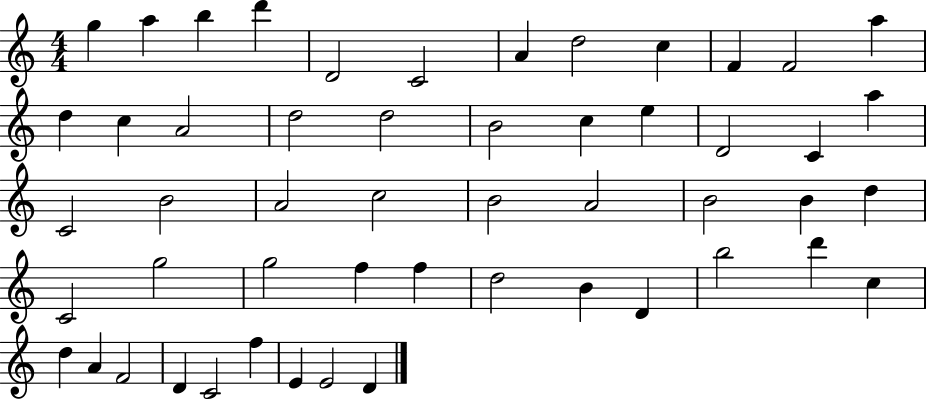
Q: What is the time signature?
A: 4/4